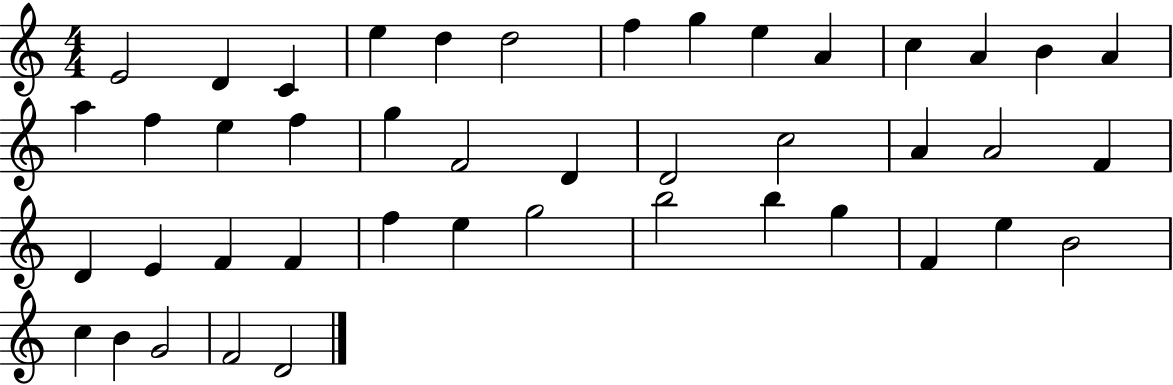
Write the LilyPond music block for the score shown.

{
  \clef treble
  \numericTimeSignature
  \time 4/4
  \key c \major
  e'2 d'4 c'4 | e''4 d''4 d''2 | f''4 g''4 e''4 a'4 | c''4 a'4 b'4 a'4 | \break a''4 f''4 e''4 f''4 | g''4 f'2 d'4 | d'2 c''2 | a'4 a'2 f'4 | \break d'4 e'4 f'4 f'4 | f''4 e''4 g''2 | b''2 b''4 g''4 | f'4 e''4 b'2 | \break c''4 b'4 g'2 | f'2 d'2 | \bar "|."
}